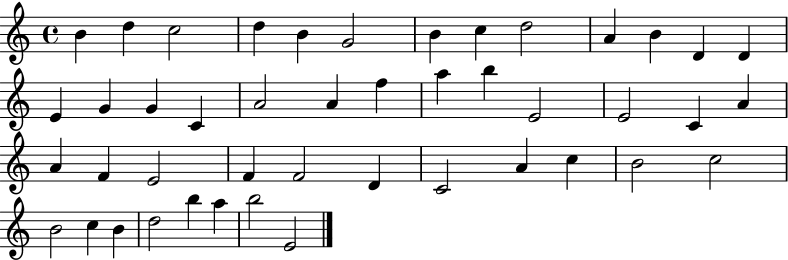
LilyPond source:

{
  \clef treble
  \time 4/4
  \defaultTimeSignature
  \key c \major
  b'4 d''4 c''2 | d''4 b'4 g'2 | b'4 c''4 d''2 | a'4 b'4 d'4 d'4 | \break e'4 g'4 g'4 c'4 | a'2 a'4 f''4 | a''4 b''4 e'2 | e'2 c'4 a'4 | \break a'4 f'4 e'2 | f'4 f'2 d'4 | c'2 a'4 c''4 | b'2 c''2 | \break b'2 c''4 b'4 | d''2 b''4 a''4 | b''2 e'2 | \bar "|."
}